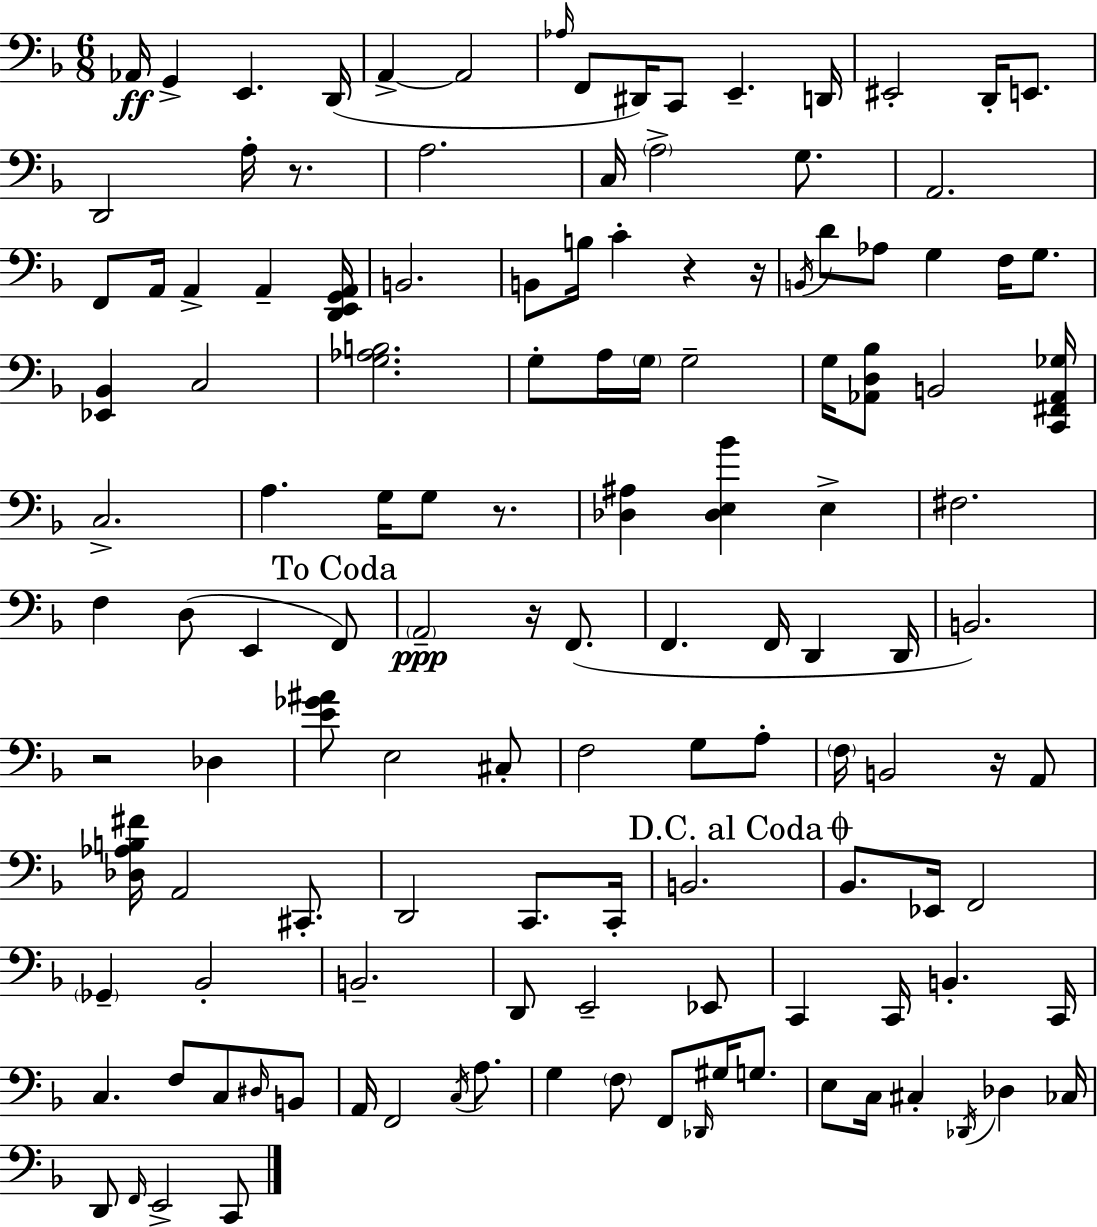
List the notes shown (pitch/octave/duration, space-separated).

Ab2/s G2/q E2/q. D2/s A2/q A2/h {Ab3/s} F2/e D#2/s C2/e E2/q. D2/s E#2/h D2/s E2/e. D2/h A3/s R/e. A3/h. C3/s A3/h G3/e. A2/h. F2/e A2/s A2/q A2/q [D2,E2,G2,A2]/s B2/h. B2/e B3/s C4/q R/q R/s {B2/s} D4/e Ab3/e G3/q F3/s G3/e. [Eb2,Bb2]/q C3/h [G3,Ab3,B3]/h. G3/e A3/s G3/s G3/h G3/s [Ab2,D3,Bb3]/e B2/h [C2,F#2,Ab2,Gb3]/s C3/h. A3/q. G3/s G3/e R/e. [Db3,A#3]/q [Db3,E3,Bb4]/q E3/q F#3/h. F3/q D3/e E2/q F2/e A2/h R/s F2/e. F2/q. F2/s D2/q D2/s B2/h. R/h Db3/q [E4,Gb4,A#4]/e E3/h C#3/e F3/h G3/e A3/e F3/s B2/h R/s A2/e [Db3,Ab3,B3,F#4]/s A2/h C#2/e. D2/h C2/e. C2/s B2/h. Bb2/e. Eb2/s F2/h Gb2/q Bb2/h B2/h. D2/e E2/h Eb2/e C2/q C2/s B2/q. C2/s C3/q. F3/e C3/e {D#3/s} B2/e A2/s F2/h {C3/s} A3/e. G3/q F3/e F2/e {Db2/s} G#3/s G3/e. E3/e C3/s C#3/q {Db2/s} Db3/q Cb3/s D2/e {F2/s} E2/h C2/e